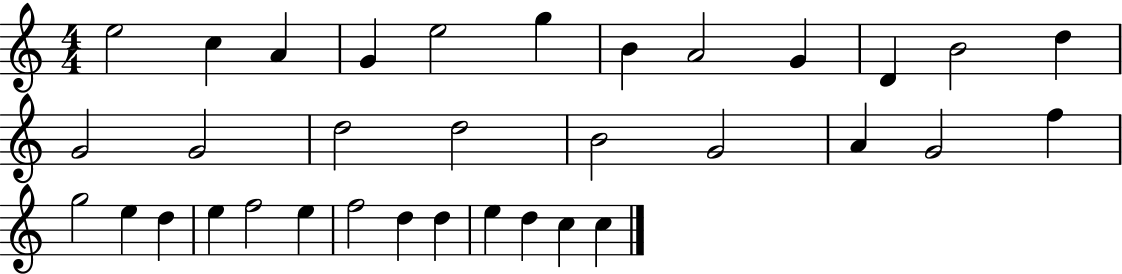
X:1
T:
M:4/4
L:1/8
K:C
e4 c2 A2 | G2 e4 g2 | B2 A4 G2 | D2 B4 d2 |
G4 G4 | d4 d4 | B4 G4 | A2 G4 f2 |
g4 e2 d2 | e2 f4 e2 | f4 d2 d2 | e2 d2 c2 c2 |]